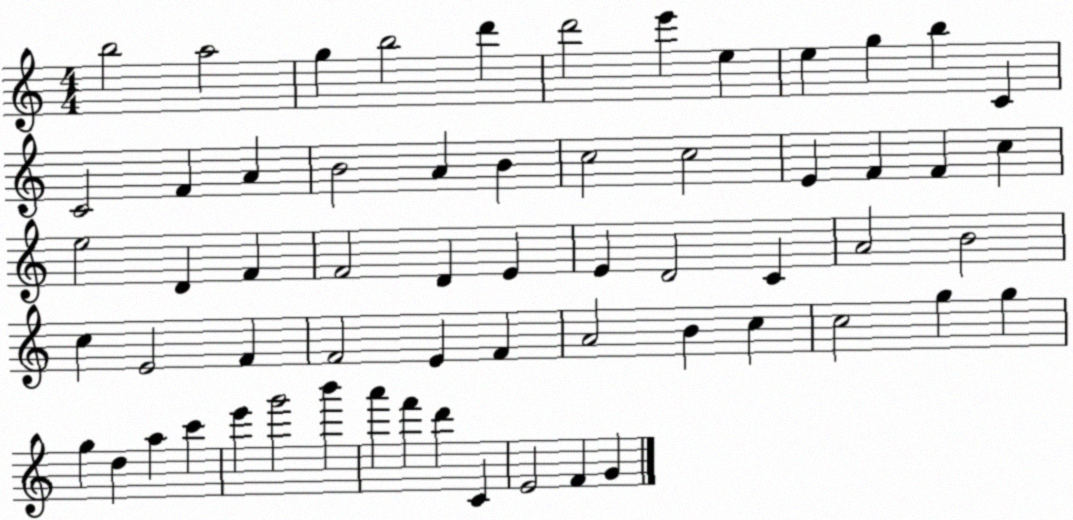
X:1
T:
M:4/4
L:1/8
K:C
b4 a4 | g2 b4 d'2 | d'4 e'2 e2 | e2 g2 b2 C2 |
C4 F2 A2 | B4 A2 B2 | c4 c4 | E2 F2 F2 c2 |
e4 D2 F2 | F4 D2 E2 | E2 D4 C2 | A4 B4 |
c2 E4 F2 | F4 E2 F2 | A4 B2 c2 | c4 g2 g2 |
g2 d2 a2 c'2 | e'2 g'4 b'2 | a'2 f'2 d'2 C2 | E4 F2 G2 |]